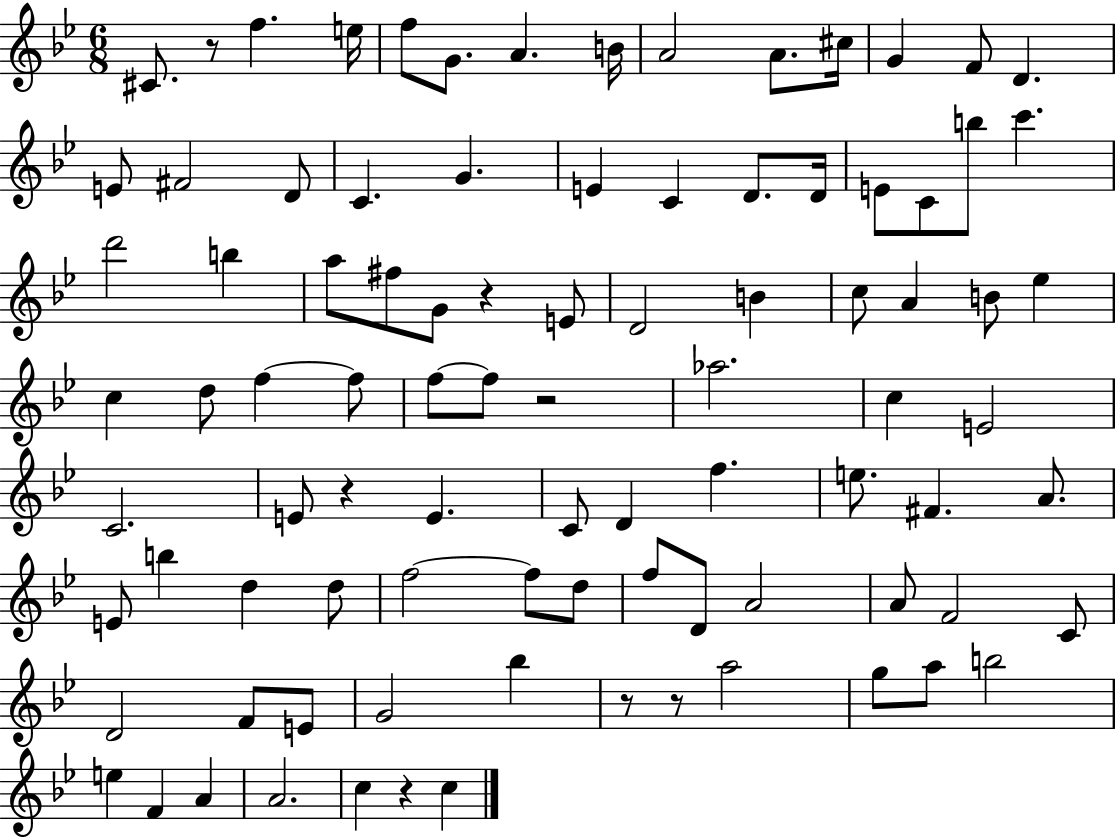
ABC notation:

X:1
T:
M:6/8
L:1/8
K:Bb
^C3/2 z f3 =e/2 | f G3/2 A3 =B/2 | A4 A3/2 ^c/2 | G2 F D3 |
=E ^F4 D | C3 G3 | =E2 C2 D3/2 D/2 | =E C =b c'3 |
d'4 =b2 | a ^f G z2 =E | D4 =B2 | c A2 =B e2 |
c2 d f2- f | f- f z4 | _a6 | c2 =E4 |
C6 | =E z2 =E3 | C D2 f3 | =e3/2 ^F3 A3/2 |
=E =b2 d2 d | f4- f d | f D A4 | A F4 C |
D4 F =E | G4 b2 | z z a4 | g a =b4 |
=e2 F2 A2 | A6 | c2 z2 c2 |]